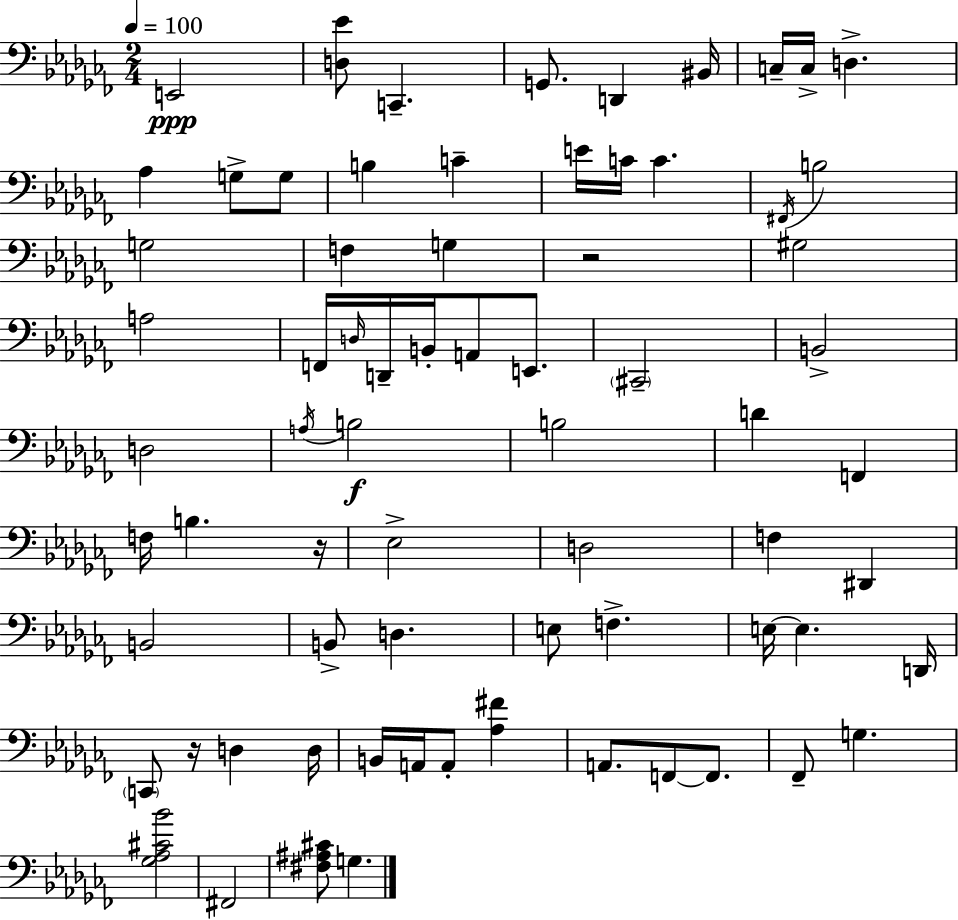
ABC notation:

X:1
T:
M:2/4
L:1/8
Q:1/4=100
K:Abm clef=bass
!ppp!=E,,4 | [=D,E] !tenuto!=C,,3 | =G,,3/2 =D,,2 ^B,,/2 | !tenuto!=C,/2 !accent!=C,/2 !accent!=D,3 |
A,2 !accent!=G, =G, | =B,2 !tenuto!=C2 | =E/2 =C/2 =C3 | {/^F,,/2} =B,4 |
=G,4 | =F,2 =G,2 | z4 | ^G,4 |
=A,4 | =F,,/2 {=D,/2} !tenuto!=D,,/2 .=B,,/2 =A,, =E,,3/2 | !tenuto!^C,,4 | !accent!=B,,4 |
=D,4 | {/=A,/2} !f!=B,4 | =B,4 | =D2 =F,,2 |
=F,/2 =B,3 z/2 | !accent!E,4 | =D,4 | =F,2 ^D,,2 |
=B,,4 | !accent!=B,, =D,3 | =E, !accent!=F,3 | =E,/2- =E,3 =D,,/2 |
=C,, z/2 =D,2 =D,/2 | =B,,/2 =A,,/2 .=A,, [_A,^F]2 | =A,,3/2 =F,,- =F,,3/2 | !tenuto!F,, =G,3 |
[G,A,^CB]4 | ^F,,4 | [^F,^A,^C] =G,3 |]